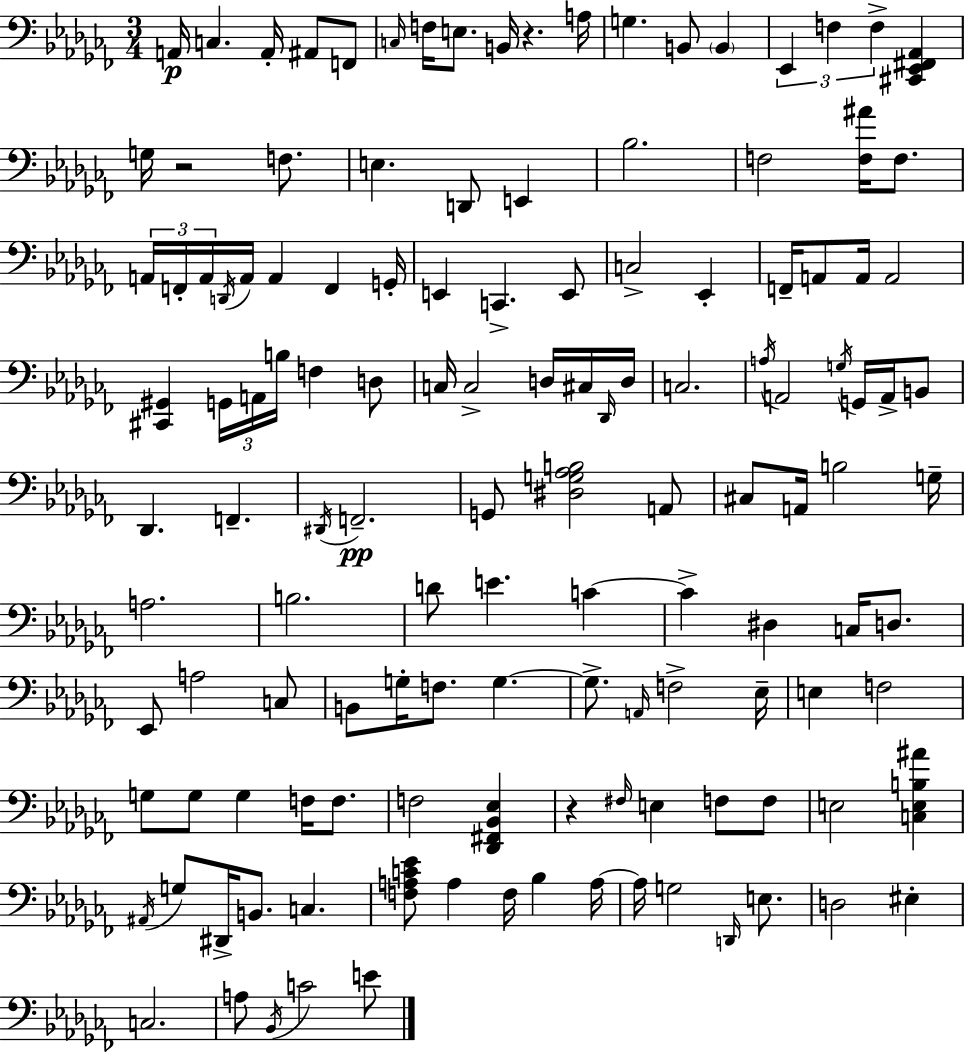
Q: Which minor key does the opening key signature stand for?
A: Ab minor